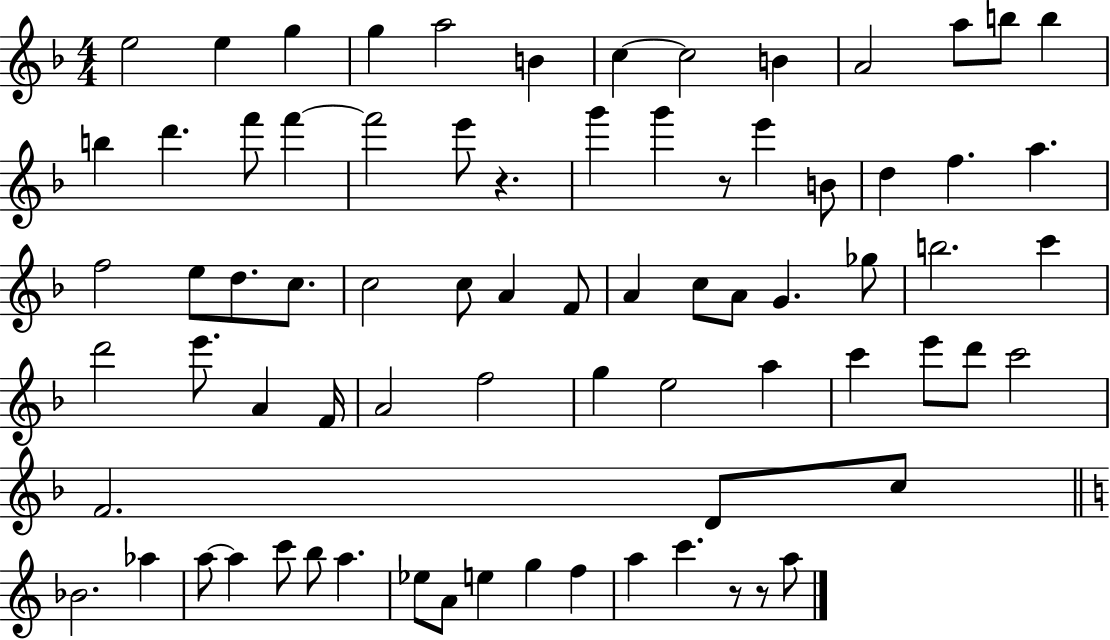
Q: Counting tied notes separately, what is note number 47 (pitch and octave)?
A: F5